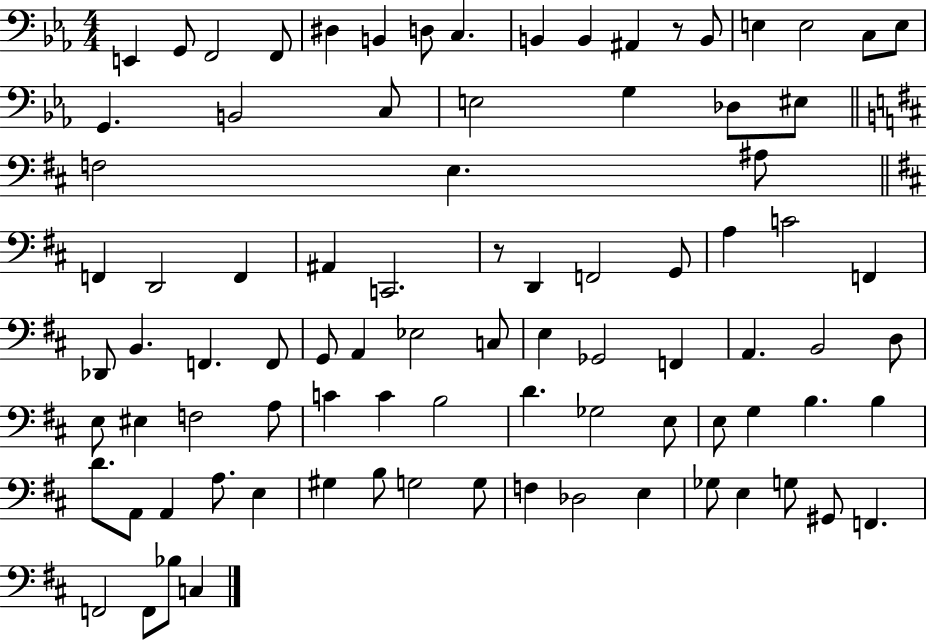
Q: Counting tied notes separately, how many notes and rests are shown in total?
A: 88